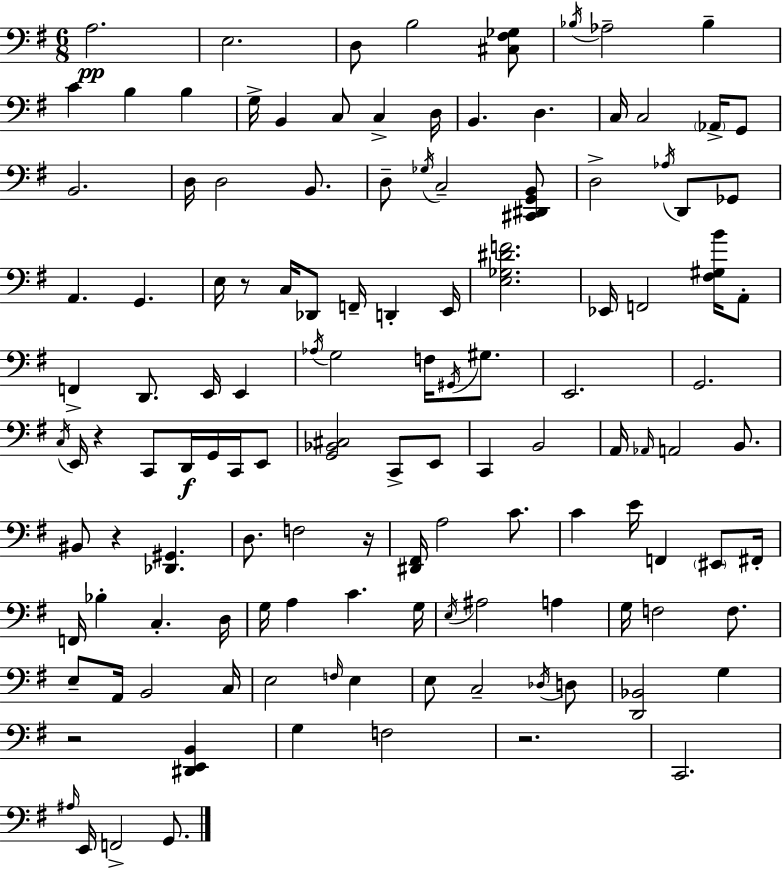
{
  \clef bass
  \numericTimeSignature
  \time 6/8
  \key e \minor
  a2.\pp | e2. | d8 b2 <cis fis ges>8 | \acciaccatura { bes16 } aes2-- bes4-- | \break c'4 b4 b4 | g16-> b,4 c8 c4-> d16 | b,4. d4. | c16 c2 \parenthesize aes,16-> g,8 | \break b,2. | d16 d2 b,8. | d8-- \acciaccatura { ges16 } c2-- <cis, dis, g, b,>8 | d2-> \acciaccatura { aes16 } d,8 ges,8 | \break a,4. g,4. | e16 r8 c16 des,8 f,16-- d,4-. e,16 | <e ges dis' f'>2. | ees,16 f,2 <fis gis b'>16 a,8-. | \break f,4-> d,8. e,16 e,4 | \acciaccatura { aes16 } g2 f16 \acciaccatura { gis,16 } gis8. | e,2. | g,2. | \break \acciaccatura { c16 } e,16 r4 c,8 d,16\f g,16 c,16 e,8 | <g, bes, cis>2 c,8-> e,8 | c,4 b,2 | a,16 \grace { aes,16 } a,2 b,8. | \break bis,8 r4 <des, gis,>4. | d8. f2 r16 | <dis, fis,>16 a2 c'8. | c'4 e'16 f,4 \parenthesize eis,8 fis,16-. | \break f,16 bes4-. c4.-. d16 | g16 a4 c'4. g16 | \acciaccatura { e16 } ais2 a4 | g16 f2 f8. | \break e8-- a,16 b,2 c16 | e2 \grace { f16 } e4 | e8 c2-- \acciaccatura { des16 } d8 | <d, bes,>2 g4 | \break r2 <dis, e, b,>4 | g4 f2 | r2. | c,2. | \break \grace { ais16 } e,16 f,2-> g,8. | \bar "|."
}